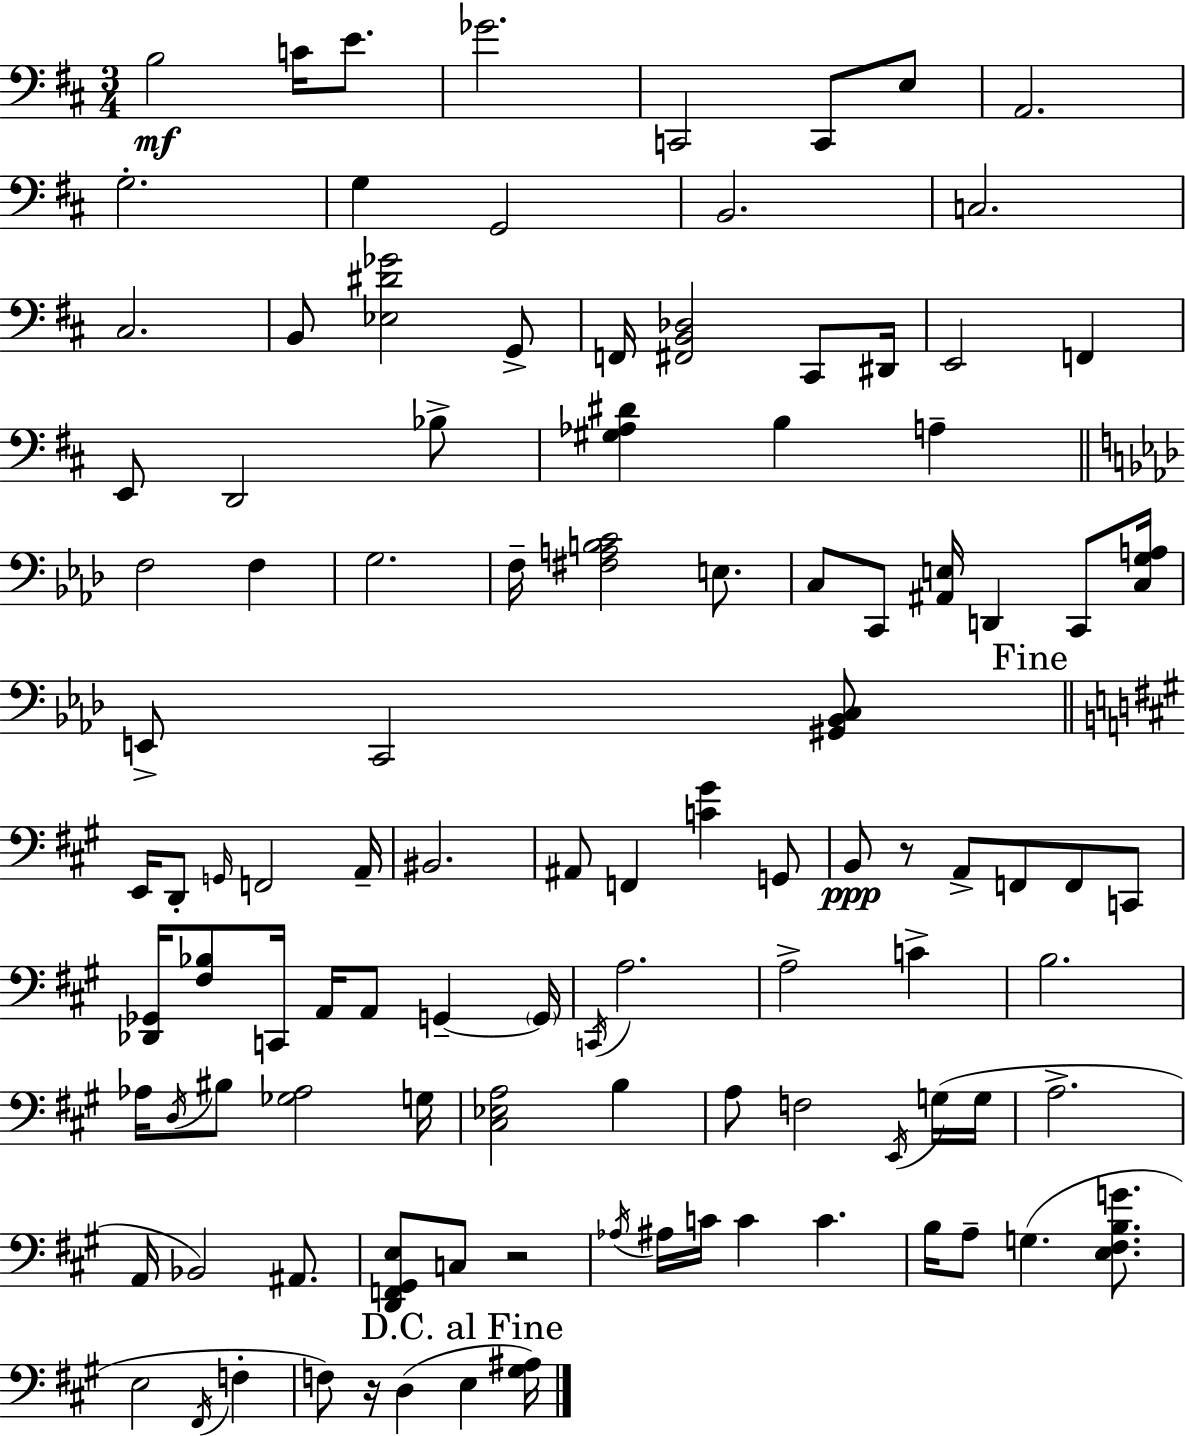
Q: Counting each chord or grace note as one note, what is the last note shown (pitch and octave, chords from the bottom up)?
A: [G#3,A#3]